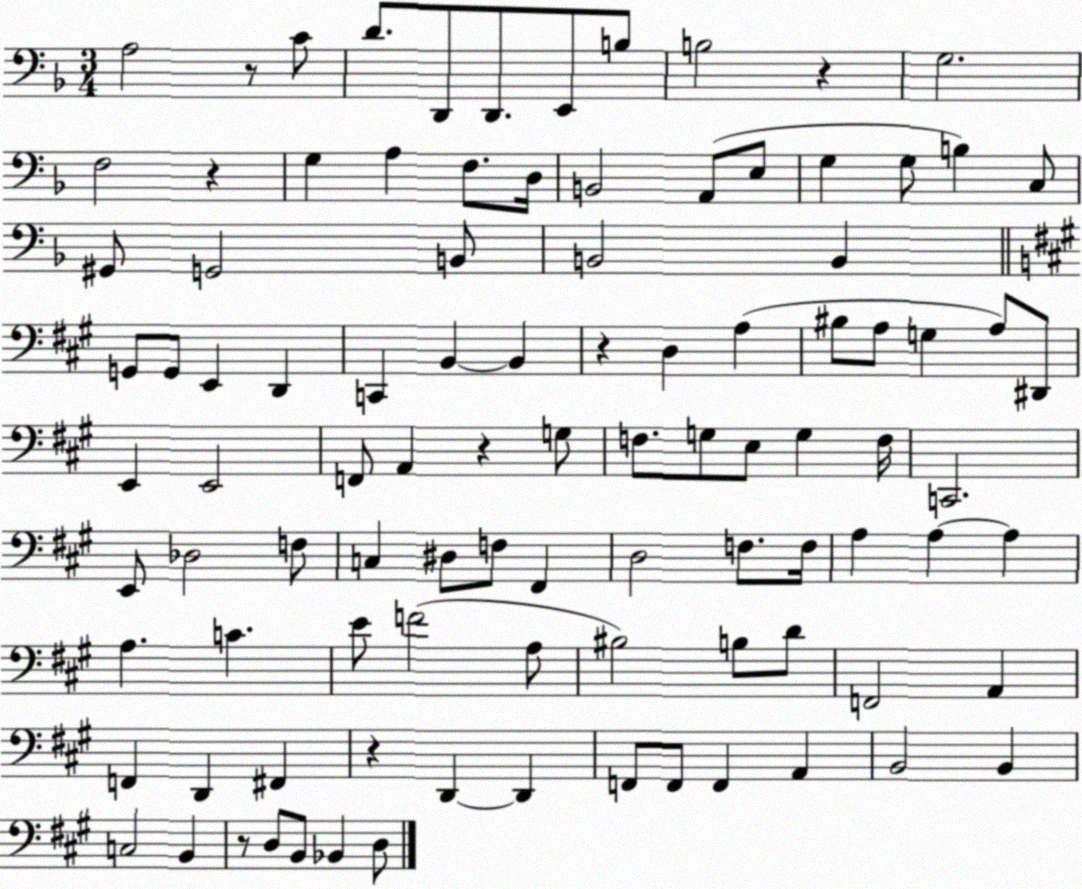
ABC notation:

X:1
T:
M:3/4
L:1/8
K:F clef=bass
A,4 z C | D3/2 D,, D,,3/2 E,, =B, | =B,4 z2 | G,6 |
F,4 z2 | G,2 A,2 F,3/2 D,/2 | =B,,4 (A,, E, | G,2 G, =B,2) C, |
^G,, =G,,4 =B,, | =B,,4 =B,,2 ||
K:A clef=bass
=G,, =G,, E,,2 D,,2 | =C,,2 B,,2- B,,2 | z2 D,2 (A,2 | ^B, A, =G,2 A,) ^D,, |
E,,2 E,,4 | =F,, A,,2 z2 =G, | =F,3/2 =G, E, =G,2 =F,/2 | =C,,6 |
E,, _D,4 =F, | =C,2 ^D, =F, ^F,,2 | D,4 =F,3/2 =F,/2 | A,2 A,2- A,2 |
A,3 =C3 | E (=F4 A, | ^B,4) =B, D | =F,,4 A,,2 |
=F,,2 D,,2 ^F,,2 | z2 D,,2- D,,2 | =F,, =F,, =F,,2 A,,2 | B,,4 B,,2 |
=C,4 B,,2 | z D, B,, _B,,2 D, |]